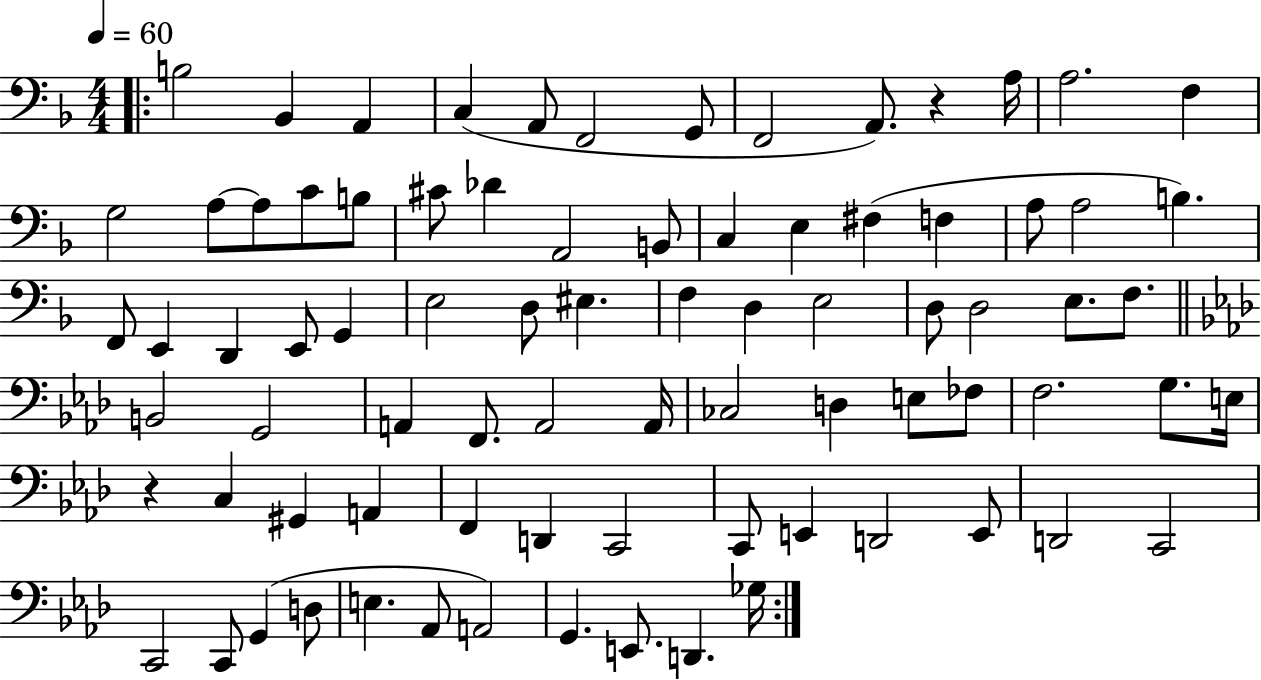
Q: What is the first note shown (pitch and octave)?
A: B3